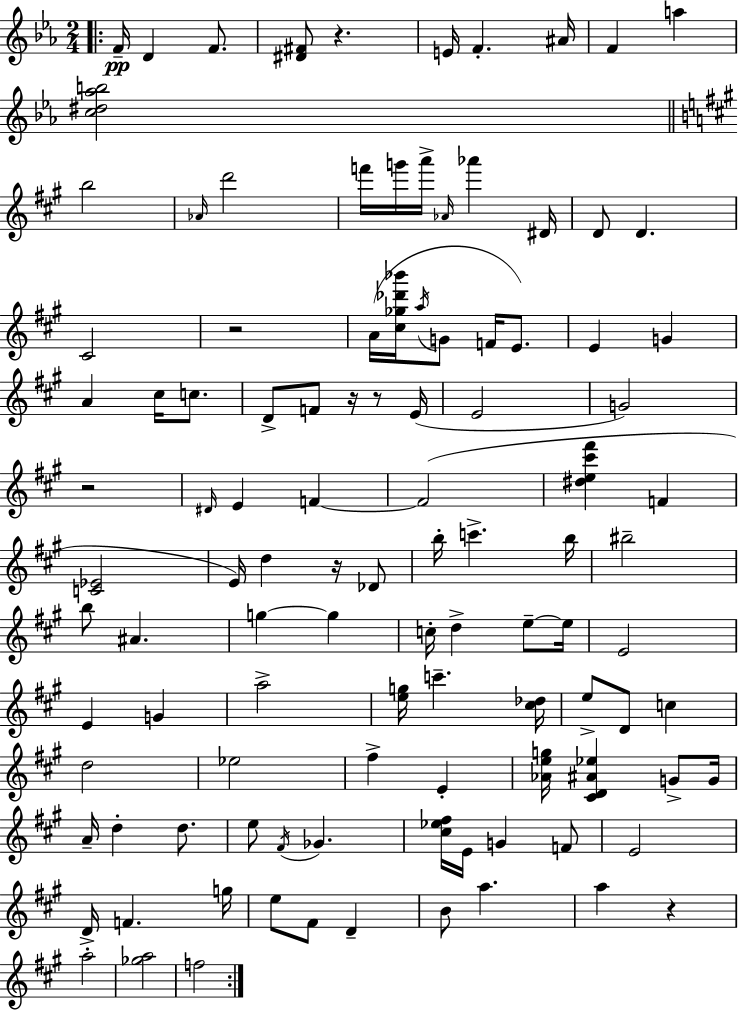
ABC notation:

X:1
T:
M:2/4
L:1/8
K:Cm
|: !pp!!tenuto!F/2 D2 F3/2 | [^D^F] z3 | =E/2 .F3 ^A/2 | F2 =a2 |
[c^da=b]4 ||
K:A
b4 | {_A/2} d'4 | =f'/2 =g'/2 !accent!a'/2 {_A/2} _a'2 ^D/2 | D D3 |
C4 | z4 | (A/2 [c_g_d'_b']/2 {/a/2} =G =F/2 E3/2) | E2 =G2 |
A2 c/2 =c3/2 | !accent!D =F z/2 z (E/2 | E4 | =G4) |
z4 | {^D/2} E2 =F2- | (=F4 | [^dec'f']2 =F2 |
[=C_E]4 | E/2) d2 z/2 _D | .b/2 !accent!=c'3 b/2 | !tenuto!^b4 |
b ^A3 | =g2- =g2 | .=c/2 !accent!d2 !tenuto!e- e/2 | E4 |
E2 =G2 | !accent!a4 | [e=g]/2 !tenuto!=c'3 [^c_d]/2 | !accent!e D =c2 |
d4 | _e4 | !accent!f2 .E2 | [_Ae=g]/2 [CD^A_e]2 !accent!=G =G/2 |
!tenuto!A/2 .d2 d3/2 | e {/F/2} _G3 | [c_ef]/2 =E/2 =G2 =F | E4 |
!accent!D/2 =F3 =g/2 | e F !tenuto!D2 | B a3 | a2 z2 |
.a4 | [_ga]4 | =f4 :|